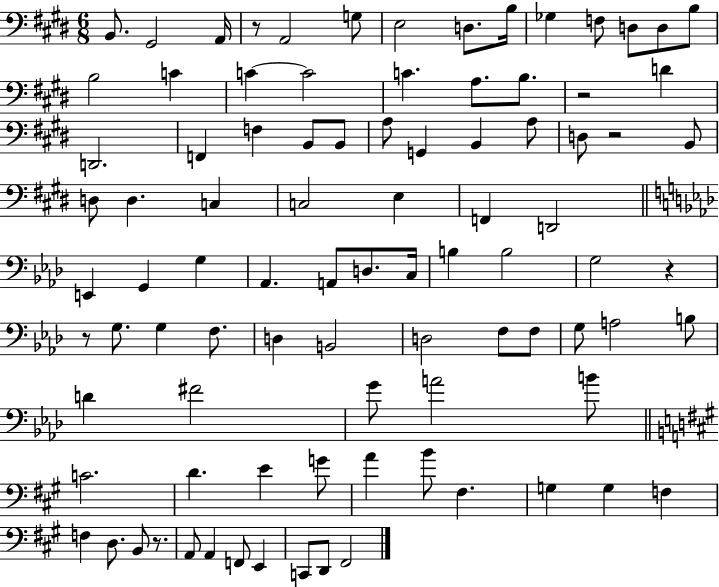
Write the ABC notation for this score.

X:1
T:
M:6/8
L:1/8
K:E clef=bass
B,,3/2 G,,4 A,,/2 | z A,,4 =G, | E,4 =D,3/2 B,/2 | _G,2 =F, =D, =D, B, |
B,4 =C2 | =C2- =C4 | =C3 A,3/2 B,3/2 | z4 =D2 |
=D,,6 | =F,,2 =F,2 B,, B,, | A, =G,,2 B,,2 A, | =D, z4 B,, |
=D, =D,3 =C,2 | =C,4 E,2 | =F,,2 =D,,4 ||
K:Ab clef=bass
=E,,2 G,,2 G,2 | A,,3 =A,, =D,3/2 C,/2 | =B,2 =B,4 | G,4 z2 |
z G,3/2 G,2 F,3/2 | =D,2 =B,,4 | =D,4 F, F, | G, =A,4 =B, |
=D2 ^F4 | G =A4 =B ||
K:A clef=bass
=C6 | D3 E2 =G | A2 B F,3 | =G,2 =G,2 =F,2 |
=F,2 D,3/2 B,, z3/2 | A,, A,,2 =F,, E,,2 | =C,, D,, F,,4 |]